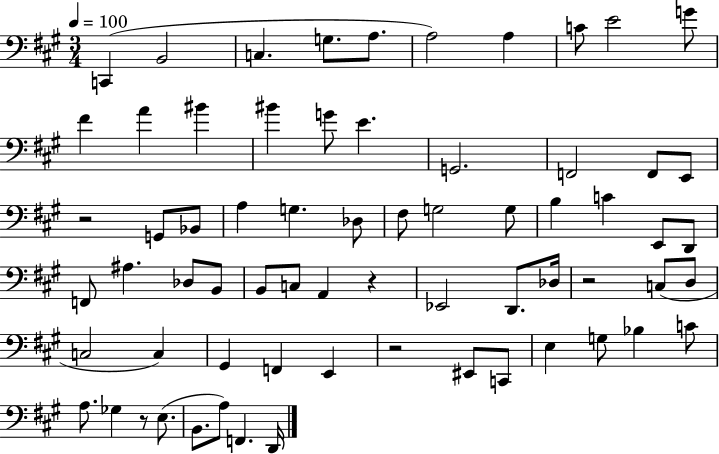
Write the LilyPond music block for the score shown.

{
  \clef bass
  \numericTimeSignature
  \time 3/4
  \key a \major
  \tempo 4 = 100
  c,4( b,2 | c4. g8. a8. | a2) a4 | c'8 e'2 g'8 | \break fis'4 a'4 bis'4 | bis'4 g'8 e'4. | g,2. | f,2 f,8 e,8 | \break r2 g,8 bes,8 | a4 g4. des8 | fis8 g2 g8 | b4 c'4 e,8 d,8 | \break f,8 ais4. des8 b,8 | b,8 c8 a,4 r4 | ees,2 d,8. des16 | r2 c8( d8 | \break c2 c4) | gis,4 f,4 e,4 | r2 eis,8 c,8 | e4 g8 bes4 c'8 | \break a8. ges4 r8 e8.( | b,8. a8) f,4. d,16 | \bar "|."
}